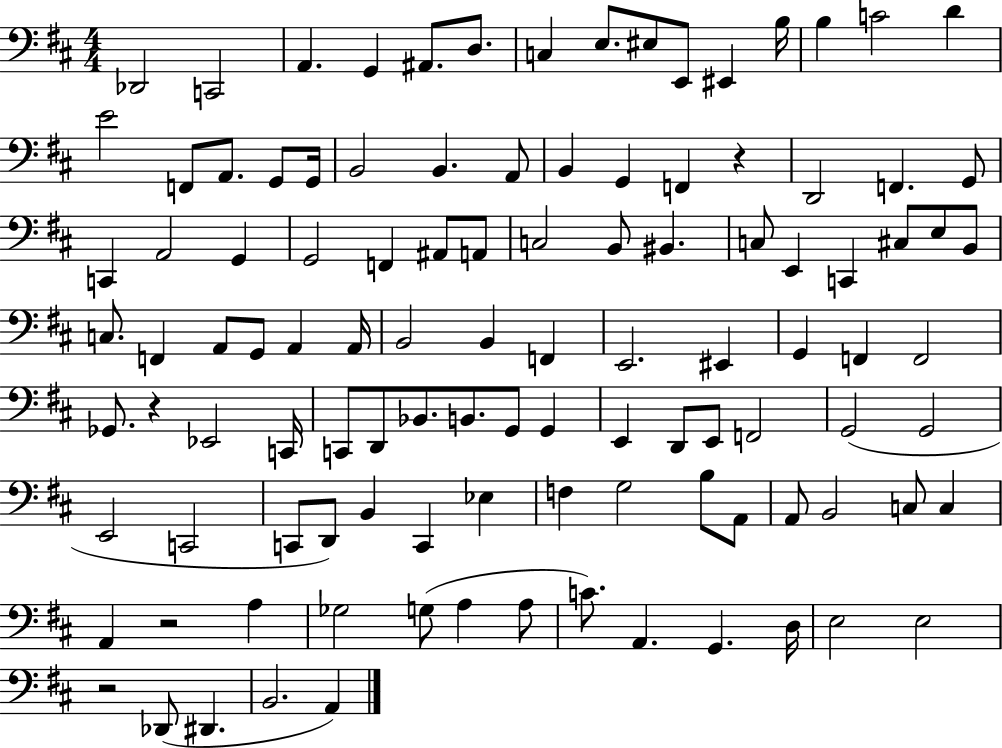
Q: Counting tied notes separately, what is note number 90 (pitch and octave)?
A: A2